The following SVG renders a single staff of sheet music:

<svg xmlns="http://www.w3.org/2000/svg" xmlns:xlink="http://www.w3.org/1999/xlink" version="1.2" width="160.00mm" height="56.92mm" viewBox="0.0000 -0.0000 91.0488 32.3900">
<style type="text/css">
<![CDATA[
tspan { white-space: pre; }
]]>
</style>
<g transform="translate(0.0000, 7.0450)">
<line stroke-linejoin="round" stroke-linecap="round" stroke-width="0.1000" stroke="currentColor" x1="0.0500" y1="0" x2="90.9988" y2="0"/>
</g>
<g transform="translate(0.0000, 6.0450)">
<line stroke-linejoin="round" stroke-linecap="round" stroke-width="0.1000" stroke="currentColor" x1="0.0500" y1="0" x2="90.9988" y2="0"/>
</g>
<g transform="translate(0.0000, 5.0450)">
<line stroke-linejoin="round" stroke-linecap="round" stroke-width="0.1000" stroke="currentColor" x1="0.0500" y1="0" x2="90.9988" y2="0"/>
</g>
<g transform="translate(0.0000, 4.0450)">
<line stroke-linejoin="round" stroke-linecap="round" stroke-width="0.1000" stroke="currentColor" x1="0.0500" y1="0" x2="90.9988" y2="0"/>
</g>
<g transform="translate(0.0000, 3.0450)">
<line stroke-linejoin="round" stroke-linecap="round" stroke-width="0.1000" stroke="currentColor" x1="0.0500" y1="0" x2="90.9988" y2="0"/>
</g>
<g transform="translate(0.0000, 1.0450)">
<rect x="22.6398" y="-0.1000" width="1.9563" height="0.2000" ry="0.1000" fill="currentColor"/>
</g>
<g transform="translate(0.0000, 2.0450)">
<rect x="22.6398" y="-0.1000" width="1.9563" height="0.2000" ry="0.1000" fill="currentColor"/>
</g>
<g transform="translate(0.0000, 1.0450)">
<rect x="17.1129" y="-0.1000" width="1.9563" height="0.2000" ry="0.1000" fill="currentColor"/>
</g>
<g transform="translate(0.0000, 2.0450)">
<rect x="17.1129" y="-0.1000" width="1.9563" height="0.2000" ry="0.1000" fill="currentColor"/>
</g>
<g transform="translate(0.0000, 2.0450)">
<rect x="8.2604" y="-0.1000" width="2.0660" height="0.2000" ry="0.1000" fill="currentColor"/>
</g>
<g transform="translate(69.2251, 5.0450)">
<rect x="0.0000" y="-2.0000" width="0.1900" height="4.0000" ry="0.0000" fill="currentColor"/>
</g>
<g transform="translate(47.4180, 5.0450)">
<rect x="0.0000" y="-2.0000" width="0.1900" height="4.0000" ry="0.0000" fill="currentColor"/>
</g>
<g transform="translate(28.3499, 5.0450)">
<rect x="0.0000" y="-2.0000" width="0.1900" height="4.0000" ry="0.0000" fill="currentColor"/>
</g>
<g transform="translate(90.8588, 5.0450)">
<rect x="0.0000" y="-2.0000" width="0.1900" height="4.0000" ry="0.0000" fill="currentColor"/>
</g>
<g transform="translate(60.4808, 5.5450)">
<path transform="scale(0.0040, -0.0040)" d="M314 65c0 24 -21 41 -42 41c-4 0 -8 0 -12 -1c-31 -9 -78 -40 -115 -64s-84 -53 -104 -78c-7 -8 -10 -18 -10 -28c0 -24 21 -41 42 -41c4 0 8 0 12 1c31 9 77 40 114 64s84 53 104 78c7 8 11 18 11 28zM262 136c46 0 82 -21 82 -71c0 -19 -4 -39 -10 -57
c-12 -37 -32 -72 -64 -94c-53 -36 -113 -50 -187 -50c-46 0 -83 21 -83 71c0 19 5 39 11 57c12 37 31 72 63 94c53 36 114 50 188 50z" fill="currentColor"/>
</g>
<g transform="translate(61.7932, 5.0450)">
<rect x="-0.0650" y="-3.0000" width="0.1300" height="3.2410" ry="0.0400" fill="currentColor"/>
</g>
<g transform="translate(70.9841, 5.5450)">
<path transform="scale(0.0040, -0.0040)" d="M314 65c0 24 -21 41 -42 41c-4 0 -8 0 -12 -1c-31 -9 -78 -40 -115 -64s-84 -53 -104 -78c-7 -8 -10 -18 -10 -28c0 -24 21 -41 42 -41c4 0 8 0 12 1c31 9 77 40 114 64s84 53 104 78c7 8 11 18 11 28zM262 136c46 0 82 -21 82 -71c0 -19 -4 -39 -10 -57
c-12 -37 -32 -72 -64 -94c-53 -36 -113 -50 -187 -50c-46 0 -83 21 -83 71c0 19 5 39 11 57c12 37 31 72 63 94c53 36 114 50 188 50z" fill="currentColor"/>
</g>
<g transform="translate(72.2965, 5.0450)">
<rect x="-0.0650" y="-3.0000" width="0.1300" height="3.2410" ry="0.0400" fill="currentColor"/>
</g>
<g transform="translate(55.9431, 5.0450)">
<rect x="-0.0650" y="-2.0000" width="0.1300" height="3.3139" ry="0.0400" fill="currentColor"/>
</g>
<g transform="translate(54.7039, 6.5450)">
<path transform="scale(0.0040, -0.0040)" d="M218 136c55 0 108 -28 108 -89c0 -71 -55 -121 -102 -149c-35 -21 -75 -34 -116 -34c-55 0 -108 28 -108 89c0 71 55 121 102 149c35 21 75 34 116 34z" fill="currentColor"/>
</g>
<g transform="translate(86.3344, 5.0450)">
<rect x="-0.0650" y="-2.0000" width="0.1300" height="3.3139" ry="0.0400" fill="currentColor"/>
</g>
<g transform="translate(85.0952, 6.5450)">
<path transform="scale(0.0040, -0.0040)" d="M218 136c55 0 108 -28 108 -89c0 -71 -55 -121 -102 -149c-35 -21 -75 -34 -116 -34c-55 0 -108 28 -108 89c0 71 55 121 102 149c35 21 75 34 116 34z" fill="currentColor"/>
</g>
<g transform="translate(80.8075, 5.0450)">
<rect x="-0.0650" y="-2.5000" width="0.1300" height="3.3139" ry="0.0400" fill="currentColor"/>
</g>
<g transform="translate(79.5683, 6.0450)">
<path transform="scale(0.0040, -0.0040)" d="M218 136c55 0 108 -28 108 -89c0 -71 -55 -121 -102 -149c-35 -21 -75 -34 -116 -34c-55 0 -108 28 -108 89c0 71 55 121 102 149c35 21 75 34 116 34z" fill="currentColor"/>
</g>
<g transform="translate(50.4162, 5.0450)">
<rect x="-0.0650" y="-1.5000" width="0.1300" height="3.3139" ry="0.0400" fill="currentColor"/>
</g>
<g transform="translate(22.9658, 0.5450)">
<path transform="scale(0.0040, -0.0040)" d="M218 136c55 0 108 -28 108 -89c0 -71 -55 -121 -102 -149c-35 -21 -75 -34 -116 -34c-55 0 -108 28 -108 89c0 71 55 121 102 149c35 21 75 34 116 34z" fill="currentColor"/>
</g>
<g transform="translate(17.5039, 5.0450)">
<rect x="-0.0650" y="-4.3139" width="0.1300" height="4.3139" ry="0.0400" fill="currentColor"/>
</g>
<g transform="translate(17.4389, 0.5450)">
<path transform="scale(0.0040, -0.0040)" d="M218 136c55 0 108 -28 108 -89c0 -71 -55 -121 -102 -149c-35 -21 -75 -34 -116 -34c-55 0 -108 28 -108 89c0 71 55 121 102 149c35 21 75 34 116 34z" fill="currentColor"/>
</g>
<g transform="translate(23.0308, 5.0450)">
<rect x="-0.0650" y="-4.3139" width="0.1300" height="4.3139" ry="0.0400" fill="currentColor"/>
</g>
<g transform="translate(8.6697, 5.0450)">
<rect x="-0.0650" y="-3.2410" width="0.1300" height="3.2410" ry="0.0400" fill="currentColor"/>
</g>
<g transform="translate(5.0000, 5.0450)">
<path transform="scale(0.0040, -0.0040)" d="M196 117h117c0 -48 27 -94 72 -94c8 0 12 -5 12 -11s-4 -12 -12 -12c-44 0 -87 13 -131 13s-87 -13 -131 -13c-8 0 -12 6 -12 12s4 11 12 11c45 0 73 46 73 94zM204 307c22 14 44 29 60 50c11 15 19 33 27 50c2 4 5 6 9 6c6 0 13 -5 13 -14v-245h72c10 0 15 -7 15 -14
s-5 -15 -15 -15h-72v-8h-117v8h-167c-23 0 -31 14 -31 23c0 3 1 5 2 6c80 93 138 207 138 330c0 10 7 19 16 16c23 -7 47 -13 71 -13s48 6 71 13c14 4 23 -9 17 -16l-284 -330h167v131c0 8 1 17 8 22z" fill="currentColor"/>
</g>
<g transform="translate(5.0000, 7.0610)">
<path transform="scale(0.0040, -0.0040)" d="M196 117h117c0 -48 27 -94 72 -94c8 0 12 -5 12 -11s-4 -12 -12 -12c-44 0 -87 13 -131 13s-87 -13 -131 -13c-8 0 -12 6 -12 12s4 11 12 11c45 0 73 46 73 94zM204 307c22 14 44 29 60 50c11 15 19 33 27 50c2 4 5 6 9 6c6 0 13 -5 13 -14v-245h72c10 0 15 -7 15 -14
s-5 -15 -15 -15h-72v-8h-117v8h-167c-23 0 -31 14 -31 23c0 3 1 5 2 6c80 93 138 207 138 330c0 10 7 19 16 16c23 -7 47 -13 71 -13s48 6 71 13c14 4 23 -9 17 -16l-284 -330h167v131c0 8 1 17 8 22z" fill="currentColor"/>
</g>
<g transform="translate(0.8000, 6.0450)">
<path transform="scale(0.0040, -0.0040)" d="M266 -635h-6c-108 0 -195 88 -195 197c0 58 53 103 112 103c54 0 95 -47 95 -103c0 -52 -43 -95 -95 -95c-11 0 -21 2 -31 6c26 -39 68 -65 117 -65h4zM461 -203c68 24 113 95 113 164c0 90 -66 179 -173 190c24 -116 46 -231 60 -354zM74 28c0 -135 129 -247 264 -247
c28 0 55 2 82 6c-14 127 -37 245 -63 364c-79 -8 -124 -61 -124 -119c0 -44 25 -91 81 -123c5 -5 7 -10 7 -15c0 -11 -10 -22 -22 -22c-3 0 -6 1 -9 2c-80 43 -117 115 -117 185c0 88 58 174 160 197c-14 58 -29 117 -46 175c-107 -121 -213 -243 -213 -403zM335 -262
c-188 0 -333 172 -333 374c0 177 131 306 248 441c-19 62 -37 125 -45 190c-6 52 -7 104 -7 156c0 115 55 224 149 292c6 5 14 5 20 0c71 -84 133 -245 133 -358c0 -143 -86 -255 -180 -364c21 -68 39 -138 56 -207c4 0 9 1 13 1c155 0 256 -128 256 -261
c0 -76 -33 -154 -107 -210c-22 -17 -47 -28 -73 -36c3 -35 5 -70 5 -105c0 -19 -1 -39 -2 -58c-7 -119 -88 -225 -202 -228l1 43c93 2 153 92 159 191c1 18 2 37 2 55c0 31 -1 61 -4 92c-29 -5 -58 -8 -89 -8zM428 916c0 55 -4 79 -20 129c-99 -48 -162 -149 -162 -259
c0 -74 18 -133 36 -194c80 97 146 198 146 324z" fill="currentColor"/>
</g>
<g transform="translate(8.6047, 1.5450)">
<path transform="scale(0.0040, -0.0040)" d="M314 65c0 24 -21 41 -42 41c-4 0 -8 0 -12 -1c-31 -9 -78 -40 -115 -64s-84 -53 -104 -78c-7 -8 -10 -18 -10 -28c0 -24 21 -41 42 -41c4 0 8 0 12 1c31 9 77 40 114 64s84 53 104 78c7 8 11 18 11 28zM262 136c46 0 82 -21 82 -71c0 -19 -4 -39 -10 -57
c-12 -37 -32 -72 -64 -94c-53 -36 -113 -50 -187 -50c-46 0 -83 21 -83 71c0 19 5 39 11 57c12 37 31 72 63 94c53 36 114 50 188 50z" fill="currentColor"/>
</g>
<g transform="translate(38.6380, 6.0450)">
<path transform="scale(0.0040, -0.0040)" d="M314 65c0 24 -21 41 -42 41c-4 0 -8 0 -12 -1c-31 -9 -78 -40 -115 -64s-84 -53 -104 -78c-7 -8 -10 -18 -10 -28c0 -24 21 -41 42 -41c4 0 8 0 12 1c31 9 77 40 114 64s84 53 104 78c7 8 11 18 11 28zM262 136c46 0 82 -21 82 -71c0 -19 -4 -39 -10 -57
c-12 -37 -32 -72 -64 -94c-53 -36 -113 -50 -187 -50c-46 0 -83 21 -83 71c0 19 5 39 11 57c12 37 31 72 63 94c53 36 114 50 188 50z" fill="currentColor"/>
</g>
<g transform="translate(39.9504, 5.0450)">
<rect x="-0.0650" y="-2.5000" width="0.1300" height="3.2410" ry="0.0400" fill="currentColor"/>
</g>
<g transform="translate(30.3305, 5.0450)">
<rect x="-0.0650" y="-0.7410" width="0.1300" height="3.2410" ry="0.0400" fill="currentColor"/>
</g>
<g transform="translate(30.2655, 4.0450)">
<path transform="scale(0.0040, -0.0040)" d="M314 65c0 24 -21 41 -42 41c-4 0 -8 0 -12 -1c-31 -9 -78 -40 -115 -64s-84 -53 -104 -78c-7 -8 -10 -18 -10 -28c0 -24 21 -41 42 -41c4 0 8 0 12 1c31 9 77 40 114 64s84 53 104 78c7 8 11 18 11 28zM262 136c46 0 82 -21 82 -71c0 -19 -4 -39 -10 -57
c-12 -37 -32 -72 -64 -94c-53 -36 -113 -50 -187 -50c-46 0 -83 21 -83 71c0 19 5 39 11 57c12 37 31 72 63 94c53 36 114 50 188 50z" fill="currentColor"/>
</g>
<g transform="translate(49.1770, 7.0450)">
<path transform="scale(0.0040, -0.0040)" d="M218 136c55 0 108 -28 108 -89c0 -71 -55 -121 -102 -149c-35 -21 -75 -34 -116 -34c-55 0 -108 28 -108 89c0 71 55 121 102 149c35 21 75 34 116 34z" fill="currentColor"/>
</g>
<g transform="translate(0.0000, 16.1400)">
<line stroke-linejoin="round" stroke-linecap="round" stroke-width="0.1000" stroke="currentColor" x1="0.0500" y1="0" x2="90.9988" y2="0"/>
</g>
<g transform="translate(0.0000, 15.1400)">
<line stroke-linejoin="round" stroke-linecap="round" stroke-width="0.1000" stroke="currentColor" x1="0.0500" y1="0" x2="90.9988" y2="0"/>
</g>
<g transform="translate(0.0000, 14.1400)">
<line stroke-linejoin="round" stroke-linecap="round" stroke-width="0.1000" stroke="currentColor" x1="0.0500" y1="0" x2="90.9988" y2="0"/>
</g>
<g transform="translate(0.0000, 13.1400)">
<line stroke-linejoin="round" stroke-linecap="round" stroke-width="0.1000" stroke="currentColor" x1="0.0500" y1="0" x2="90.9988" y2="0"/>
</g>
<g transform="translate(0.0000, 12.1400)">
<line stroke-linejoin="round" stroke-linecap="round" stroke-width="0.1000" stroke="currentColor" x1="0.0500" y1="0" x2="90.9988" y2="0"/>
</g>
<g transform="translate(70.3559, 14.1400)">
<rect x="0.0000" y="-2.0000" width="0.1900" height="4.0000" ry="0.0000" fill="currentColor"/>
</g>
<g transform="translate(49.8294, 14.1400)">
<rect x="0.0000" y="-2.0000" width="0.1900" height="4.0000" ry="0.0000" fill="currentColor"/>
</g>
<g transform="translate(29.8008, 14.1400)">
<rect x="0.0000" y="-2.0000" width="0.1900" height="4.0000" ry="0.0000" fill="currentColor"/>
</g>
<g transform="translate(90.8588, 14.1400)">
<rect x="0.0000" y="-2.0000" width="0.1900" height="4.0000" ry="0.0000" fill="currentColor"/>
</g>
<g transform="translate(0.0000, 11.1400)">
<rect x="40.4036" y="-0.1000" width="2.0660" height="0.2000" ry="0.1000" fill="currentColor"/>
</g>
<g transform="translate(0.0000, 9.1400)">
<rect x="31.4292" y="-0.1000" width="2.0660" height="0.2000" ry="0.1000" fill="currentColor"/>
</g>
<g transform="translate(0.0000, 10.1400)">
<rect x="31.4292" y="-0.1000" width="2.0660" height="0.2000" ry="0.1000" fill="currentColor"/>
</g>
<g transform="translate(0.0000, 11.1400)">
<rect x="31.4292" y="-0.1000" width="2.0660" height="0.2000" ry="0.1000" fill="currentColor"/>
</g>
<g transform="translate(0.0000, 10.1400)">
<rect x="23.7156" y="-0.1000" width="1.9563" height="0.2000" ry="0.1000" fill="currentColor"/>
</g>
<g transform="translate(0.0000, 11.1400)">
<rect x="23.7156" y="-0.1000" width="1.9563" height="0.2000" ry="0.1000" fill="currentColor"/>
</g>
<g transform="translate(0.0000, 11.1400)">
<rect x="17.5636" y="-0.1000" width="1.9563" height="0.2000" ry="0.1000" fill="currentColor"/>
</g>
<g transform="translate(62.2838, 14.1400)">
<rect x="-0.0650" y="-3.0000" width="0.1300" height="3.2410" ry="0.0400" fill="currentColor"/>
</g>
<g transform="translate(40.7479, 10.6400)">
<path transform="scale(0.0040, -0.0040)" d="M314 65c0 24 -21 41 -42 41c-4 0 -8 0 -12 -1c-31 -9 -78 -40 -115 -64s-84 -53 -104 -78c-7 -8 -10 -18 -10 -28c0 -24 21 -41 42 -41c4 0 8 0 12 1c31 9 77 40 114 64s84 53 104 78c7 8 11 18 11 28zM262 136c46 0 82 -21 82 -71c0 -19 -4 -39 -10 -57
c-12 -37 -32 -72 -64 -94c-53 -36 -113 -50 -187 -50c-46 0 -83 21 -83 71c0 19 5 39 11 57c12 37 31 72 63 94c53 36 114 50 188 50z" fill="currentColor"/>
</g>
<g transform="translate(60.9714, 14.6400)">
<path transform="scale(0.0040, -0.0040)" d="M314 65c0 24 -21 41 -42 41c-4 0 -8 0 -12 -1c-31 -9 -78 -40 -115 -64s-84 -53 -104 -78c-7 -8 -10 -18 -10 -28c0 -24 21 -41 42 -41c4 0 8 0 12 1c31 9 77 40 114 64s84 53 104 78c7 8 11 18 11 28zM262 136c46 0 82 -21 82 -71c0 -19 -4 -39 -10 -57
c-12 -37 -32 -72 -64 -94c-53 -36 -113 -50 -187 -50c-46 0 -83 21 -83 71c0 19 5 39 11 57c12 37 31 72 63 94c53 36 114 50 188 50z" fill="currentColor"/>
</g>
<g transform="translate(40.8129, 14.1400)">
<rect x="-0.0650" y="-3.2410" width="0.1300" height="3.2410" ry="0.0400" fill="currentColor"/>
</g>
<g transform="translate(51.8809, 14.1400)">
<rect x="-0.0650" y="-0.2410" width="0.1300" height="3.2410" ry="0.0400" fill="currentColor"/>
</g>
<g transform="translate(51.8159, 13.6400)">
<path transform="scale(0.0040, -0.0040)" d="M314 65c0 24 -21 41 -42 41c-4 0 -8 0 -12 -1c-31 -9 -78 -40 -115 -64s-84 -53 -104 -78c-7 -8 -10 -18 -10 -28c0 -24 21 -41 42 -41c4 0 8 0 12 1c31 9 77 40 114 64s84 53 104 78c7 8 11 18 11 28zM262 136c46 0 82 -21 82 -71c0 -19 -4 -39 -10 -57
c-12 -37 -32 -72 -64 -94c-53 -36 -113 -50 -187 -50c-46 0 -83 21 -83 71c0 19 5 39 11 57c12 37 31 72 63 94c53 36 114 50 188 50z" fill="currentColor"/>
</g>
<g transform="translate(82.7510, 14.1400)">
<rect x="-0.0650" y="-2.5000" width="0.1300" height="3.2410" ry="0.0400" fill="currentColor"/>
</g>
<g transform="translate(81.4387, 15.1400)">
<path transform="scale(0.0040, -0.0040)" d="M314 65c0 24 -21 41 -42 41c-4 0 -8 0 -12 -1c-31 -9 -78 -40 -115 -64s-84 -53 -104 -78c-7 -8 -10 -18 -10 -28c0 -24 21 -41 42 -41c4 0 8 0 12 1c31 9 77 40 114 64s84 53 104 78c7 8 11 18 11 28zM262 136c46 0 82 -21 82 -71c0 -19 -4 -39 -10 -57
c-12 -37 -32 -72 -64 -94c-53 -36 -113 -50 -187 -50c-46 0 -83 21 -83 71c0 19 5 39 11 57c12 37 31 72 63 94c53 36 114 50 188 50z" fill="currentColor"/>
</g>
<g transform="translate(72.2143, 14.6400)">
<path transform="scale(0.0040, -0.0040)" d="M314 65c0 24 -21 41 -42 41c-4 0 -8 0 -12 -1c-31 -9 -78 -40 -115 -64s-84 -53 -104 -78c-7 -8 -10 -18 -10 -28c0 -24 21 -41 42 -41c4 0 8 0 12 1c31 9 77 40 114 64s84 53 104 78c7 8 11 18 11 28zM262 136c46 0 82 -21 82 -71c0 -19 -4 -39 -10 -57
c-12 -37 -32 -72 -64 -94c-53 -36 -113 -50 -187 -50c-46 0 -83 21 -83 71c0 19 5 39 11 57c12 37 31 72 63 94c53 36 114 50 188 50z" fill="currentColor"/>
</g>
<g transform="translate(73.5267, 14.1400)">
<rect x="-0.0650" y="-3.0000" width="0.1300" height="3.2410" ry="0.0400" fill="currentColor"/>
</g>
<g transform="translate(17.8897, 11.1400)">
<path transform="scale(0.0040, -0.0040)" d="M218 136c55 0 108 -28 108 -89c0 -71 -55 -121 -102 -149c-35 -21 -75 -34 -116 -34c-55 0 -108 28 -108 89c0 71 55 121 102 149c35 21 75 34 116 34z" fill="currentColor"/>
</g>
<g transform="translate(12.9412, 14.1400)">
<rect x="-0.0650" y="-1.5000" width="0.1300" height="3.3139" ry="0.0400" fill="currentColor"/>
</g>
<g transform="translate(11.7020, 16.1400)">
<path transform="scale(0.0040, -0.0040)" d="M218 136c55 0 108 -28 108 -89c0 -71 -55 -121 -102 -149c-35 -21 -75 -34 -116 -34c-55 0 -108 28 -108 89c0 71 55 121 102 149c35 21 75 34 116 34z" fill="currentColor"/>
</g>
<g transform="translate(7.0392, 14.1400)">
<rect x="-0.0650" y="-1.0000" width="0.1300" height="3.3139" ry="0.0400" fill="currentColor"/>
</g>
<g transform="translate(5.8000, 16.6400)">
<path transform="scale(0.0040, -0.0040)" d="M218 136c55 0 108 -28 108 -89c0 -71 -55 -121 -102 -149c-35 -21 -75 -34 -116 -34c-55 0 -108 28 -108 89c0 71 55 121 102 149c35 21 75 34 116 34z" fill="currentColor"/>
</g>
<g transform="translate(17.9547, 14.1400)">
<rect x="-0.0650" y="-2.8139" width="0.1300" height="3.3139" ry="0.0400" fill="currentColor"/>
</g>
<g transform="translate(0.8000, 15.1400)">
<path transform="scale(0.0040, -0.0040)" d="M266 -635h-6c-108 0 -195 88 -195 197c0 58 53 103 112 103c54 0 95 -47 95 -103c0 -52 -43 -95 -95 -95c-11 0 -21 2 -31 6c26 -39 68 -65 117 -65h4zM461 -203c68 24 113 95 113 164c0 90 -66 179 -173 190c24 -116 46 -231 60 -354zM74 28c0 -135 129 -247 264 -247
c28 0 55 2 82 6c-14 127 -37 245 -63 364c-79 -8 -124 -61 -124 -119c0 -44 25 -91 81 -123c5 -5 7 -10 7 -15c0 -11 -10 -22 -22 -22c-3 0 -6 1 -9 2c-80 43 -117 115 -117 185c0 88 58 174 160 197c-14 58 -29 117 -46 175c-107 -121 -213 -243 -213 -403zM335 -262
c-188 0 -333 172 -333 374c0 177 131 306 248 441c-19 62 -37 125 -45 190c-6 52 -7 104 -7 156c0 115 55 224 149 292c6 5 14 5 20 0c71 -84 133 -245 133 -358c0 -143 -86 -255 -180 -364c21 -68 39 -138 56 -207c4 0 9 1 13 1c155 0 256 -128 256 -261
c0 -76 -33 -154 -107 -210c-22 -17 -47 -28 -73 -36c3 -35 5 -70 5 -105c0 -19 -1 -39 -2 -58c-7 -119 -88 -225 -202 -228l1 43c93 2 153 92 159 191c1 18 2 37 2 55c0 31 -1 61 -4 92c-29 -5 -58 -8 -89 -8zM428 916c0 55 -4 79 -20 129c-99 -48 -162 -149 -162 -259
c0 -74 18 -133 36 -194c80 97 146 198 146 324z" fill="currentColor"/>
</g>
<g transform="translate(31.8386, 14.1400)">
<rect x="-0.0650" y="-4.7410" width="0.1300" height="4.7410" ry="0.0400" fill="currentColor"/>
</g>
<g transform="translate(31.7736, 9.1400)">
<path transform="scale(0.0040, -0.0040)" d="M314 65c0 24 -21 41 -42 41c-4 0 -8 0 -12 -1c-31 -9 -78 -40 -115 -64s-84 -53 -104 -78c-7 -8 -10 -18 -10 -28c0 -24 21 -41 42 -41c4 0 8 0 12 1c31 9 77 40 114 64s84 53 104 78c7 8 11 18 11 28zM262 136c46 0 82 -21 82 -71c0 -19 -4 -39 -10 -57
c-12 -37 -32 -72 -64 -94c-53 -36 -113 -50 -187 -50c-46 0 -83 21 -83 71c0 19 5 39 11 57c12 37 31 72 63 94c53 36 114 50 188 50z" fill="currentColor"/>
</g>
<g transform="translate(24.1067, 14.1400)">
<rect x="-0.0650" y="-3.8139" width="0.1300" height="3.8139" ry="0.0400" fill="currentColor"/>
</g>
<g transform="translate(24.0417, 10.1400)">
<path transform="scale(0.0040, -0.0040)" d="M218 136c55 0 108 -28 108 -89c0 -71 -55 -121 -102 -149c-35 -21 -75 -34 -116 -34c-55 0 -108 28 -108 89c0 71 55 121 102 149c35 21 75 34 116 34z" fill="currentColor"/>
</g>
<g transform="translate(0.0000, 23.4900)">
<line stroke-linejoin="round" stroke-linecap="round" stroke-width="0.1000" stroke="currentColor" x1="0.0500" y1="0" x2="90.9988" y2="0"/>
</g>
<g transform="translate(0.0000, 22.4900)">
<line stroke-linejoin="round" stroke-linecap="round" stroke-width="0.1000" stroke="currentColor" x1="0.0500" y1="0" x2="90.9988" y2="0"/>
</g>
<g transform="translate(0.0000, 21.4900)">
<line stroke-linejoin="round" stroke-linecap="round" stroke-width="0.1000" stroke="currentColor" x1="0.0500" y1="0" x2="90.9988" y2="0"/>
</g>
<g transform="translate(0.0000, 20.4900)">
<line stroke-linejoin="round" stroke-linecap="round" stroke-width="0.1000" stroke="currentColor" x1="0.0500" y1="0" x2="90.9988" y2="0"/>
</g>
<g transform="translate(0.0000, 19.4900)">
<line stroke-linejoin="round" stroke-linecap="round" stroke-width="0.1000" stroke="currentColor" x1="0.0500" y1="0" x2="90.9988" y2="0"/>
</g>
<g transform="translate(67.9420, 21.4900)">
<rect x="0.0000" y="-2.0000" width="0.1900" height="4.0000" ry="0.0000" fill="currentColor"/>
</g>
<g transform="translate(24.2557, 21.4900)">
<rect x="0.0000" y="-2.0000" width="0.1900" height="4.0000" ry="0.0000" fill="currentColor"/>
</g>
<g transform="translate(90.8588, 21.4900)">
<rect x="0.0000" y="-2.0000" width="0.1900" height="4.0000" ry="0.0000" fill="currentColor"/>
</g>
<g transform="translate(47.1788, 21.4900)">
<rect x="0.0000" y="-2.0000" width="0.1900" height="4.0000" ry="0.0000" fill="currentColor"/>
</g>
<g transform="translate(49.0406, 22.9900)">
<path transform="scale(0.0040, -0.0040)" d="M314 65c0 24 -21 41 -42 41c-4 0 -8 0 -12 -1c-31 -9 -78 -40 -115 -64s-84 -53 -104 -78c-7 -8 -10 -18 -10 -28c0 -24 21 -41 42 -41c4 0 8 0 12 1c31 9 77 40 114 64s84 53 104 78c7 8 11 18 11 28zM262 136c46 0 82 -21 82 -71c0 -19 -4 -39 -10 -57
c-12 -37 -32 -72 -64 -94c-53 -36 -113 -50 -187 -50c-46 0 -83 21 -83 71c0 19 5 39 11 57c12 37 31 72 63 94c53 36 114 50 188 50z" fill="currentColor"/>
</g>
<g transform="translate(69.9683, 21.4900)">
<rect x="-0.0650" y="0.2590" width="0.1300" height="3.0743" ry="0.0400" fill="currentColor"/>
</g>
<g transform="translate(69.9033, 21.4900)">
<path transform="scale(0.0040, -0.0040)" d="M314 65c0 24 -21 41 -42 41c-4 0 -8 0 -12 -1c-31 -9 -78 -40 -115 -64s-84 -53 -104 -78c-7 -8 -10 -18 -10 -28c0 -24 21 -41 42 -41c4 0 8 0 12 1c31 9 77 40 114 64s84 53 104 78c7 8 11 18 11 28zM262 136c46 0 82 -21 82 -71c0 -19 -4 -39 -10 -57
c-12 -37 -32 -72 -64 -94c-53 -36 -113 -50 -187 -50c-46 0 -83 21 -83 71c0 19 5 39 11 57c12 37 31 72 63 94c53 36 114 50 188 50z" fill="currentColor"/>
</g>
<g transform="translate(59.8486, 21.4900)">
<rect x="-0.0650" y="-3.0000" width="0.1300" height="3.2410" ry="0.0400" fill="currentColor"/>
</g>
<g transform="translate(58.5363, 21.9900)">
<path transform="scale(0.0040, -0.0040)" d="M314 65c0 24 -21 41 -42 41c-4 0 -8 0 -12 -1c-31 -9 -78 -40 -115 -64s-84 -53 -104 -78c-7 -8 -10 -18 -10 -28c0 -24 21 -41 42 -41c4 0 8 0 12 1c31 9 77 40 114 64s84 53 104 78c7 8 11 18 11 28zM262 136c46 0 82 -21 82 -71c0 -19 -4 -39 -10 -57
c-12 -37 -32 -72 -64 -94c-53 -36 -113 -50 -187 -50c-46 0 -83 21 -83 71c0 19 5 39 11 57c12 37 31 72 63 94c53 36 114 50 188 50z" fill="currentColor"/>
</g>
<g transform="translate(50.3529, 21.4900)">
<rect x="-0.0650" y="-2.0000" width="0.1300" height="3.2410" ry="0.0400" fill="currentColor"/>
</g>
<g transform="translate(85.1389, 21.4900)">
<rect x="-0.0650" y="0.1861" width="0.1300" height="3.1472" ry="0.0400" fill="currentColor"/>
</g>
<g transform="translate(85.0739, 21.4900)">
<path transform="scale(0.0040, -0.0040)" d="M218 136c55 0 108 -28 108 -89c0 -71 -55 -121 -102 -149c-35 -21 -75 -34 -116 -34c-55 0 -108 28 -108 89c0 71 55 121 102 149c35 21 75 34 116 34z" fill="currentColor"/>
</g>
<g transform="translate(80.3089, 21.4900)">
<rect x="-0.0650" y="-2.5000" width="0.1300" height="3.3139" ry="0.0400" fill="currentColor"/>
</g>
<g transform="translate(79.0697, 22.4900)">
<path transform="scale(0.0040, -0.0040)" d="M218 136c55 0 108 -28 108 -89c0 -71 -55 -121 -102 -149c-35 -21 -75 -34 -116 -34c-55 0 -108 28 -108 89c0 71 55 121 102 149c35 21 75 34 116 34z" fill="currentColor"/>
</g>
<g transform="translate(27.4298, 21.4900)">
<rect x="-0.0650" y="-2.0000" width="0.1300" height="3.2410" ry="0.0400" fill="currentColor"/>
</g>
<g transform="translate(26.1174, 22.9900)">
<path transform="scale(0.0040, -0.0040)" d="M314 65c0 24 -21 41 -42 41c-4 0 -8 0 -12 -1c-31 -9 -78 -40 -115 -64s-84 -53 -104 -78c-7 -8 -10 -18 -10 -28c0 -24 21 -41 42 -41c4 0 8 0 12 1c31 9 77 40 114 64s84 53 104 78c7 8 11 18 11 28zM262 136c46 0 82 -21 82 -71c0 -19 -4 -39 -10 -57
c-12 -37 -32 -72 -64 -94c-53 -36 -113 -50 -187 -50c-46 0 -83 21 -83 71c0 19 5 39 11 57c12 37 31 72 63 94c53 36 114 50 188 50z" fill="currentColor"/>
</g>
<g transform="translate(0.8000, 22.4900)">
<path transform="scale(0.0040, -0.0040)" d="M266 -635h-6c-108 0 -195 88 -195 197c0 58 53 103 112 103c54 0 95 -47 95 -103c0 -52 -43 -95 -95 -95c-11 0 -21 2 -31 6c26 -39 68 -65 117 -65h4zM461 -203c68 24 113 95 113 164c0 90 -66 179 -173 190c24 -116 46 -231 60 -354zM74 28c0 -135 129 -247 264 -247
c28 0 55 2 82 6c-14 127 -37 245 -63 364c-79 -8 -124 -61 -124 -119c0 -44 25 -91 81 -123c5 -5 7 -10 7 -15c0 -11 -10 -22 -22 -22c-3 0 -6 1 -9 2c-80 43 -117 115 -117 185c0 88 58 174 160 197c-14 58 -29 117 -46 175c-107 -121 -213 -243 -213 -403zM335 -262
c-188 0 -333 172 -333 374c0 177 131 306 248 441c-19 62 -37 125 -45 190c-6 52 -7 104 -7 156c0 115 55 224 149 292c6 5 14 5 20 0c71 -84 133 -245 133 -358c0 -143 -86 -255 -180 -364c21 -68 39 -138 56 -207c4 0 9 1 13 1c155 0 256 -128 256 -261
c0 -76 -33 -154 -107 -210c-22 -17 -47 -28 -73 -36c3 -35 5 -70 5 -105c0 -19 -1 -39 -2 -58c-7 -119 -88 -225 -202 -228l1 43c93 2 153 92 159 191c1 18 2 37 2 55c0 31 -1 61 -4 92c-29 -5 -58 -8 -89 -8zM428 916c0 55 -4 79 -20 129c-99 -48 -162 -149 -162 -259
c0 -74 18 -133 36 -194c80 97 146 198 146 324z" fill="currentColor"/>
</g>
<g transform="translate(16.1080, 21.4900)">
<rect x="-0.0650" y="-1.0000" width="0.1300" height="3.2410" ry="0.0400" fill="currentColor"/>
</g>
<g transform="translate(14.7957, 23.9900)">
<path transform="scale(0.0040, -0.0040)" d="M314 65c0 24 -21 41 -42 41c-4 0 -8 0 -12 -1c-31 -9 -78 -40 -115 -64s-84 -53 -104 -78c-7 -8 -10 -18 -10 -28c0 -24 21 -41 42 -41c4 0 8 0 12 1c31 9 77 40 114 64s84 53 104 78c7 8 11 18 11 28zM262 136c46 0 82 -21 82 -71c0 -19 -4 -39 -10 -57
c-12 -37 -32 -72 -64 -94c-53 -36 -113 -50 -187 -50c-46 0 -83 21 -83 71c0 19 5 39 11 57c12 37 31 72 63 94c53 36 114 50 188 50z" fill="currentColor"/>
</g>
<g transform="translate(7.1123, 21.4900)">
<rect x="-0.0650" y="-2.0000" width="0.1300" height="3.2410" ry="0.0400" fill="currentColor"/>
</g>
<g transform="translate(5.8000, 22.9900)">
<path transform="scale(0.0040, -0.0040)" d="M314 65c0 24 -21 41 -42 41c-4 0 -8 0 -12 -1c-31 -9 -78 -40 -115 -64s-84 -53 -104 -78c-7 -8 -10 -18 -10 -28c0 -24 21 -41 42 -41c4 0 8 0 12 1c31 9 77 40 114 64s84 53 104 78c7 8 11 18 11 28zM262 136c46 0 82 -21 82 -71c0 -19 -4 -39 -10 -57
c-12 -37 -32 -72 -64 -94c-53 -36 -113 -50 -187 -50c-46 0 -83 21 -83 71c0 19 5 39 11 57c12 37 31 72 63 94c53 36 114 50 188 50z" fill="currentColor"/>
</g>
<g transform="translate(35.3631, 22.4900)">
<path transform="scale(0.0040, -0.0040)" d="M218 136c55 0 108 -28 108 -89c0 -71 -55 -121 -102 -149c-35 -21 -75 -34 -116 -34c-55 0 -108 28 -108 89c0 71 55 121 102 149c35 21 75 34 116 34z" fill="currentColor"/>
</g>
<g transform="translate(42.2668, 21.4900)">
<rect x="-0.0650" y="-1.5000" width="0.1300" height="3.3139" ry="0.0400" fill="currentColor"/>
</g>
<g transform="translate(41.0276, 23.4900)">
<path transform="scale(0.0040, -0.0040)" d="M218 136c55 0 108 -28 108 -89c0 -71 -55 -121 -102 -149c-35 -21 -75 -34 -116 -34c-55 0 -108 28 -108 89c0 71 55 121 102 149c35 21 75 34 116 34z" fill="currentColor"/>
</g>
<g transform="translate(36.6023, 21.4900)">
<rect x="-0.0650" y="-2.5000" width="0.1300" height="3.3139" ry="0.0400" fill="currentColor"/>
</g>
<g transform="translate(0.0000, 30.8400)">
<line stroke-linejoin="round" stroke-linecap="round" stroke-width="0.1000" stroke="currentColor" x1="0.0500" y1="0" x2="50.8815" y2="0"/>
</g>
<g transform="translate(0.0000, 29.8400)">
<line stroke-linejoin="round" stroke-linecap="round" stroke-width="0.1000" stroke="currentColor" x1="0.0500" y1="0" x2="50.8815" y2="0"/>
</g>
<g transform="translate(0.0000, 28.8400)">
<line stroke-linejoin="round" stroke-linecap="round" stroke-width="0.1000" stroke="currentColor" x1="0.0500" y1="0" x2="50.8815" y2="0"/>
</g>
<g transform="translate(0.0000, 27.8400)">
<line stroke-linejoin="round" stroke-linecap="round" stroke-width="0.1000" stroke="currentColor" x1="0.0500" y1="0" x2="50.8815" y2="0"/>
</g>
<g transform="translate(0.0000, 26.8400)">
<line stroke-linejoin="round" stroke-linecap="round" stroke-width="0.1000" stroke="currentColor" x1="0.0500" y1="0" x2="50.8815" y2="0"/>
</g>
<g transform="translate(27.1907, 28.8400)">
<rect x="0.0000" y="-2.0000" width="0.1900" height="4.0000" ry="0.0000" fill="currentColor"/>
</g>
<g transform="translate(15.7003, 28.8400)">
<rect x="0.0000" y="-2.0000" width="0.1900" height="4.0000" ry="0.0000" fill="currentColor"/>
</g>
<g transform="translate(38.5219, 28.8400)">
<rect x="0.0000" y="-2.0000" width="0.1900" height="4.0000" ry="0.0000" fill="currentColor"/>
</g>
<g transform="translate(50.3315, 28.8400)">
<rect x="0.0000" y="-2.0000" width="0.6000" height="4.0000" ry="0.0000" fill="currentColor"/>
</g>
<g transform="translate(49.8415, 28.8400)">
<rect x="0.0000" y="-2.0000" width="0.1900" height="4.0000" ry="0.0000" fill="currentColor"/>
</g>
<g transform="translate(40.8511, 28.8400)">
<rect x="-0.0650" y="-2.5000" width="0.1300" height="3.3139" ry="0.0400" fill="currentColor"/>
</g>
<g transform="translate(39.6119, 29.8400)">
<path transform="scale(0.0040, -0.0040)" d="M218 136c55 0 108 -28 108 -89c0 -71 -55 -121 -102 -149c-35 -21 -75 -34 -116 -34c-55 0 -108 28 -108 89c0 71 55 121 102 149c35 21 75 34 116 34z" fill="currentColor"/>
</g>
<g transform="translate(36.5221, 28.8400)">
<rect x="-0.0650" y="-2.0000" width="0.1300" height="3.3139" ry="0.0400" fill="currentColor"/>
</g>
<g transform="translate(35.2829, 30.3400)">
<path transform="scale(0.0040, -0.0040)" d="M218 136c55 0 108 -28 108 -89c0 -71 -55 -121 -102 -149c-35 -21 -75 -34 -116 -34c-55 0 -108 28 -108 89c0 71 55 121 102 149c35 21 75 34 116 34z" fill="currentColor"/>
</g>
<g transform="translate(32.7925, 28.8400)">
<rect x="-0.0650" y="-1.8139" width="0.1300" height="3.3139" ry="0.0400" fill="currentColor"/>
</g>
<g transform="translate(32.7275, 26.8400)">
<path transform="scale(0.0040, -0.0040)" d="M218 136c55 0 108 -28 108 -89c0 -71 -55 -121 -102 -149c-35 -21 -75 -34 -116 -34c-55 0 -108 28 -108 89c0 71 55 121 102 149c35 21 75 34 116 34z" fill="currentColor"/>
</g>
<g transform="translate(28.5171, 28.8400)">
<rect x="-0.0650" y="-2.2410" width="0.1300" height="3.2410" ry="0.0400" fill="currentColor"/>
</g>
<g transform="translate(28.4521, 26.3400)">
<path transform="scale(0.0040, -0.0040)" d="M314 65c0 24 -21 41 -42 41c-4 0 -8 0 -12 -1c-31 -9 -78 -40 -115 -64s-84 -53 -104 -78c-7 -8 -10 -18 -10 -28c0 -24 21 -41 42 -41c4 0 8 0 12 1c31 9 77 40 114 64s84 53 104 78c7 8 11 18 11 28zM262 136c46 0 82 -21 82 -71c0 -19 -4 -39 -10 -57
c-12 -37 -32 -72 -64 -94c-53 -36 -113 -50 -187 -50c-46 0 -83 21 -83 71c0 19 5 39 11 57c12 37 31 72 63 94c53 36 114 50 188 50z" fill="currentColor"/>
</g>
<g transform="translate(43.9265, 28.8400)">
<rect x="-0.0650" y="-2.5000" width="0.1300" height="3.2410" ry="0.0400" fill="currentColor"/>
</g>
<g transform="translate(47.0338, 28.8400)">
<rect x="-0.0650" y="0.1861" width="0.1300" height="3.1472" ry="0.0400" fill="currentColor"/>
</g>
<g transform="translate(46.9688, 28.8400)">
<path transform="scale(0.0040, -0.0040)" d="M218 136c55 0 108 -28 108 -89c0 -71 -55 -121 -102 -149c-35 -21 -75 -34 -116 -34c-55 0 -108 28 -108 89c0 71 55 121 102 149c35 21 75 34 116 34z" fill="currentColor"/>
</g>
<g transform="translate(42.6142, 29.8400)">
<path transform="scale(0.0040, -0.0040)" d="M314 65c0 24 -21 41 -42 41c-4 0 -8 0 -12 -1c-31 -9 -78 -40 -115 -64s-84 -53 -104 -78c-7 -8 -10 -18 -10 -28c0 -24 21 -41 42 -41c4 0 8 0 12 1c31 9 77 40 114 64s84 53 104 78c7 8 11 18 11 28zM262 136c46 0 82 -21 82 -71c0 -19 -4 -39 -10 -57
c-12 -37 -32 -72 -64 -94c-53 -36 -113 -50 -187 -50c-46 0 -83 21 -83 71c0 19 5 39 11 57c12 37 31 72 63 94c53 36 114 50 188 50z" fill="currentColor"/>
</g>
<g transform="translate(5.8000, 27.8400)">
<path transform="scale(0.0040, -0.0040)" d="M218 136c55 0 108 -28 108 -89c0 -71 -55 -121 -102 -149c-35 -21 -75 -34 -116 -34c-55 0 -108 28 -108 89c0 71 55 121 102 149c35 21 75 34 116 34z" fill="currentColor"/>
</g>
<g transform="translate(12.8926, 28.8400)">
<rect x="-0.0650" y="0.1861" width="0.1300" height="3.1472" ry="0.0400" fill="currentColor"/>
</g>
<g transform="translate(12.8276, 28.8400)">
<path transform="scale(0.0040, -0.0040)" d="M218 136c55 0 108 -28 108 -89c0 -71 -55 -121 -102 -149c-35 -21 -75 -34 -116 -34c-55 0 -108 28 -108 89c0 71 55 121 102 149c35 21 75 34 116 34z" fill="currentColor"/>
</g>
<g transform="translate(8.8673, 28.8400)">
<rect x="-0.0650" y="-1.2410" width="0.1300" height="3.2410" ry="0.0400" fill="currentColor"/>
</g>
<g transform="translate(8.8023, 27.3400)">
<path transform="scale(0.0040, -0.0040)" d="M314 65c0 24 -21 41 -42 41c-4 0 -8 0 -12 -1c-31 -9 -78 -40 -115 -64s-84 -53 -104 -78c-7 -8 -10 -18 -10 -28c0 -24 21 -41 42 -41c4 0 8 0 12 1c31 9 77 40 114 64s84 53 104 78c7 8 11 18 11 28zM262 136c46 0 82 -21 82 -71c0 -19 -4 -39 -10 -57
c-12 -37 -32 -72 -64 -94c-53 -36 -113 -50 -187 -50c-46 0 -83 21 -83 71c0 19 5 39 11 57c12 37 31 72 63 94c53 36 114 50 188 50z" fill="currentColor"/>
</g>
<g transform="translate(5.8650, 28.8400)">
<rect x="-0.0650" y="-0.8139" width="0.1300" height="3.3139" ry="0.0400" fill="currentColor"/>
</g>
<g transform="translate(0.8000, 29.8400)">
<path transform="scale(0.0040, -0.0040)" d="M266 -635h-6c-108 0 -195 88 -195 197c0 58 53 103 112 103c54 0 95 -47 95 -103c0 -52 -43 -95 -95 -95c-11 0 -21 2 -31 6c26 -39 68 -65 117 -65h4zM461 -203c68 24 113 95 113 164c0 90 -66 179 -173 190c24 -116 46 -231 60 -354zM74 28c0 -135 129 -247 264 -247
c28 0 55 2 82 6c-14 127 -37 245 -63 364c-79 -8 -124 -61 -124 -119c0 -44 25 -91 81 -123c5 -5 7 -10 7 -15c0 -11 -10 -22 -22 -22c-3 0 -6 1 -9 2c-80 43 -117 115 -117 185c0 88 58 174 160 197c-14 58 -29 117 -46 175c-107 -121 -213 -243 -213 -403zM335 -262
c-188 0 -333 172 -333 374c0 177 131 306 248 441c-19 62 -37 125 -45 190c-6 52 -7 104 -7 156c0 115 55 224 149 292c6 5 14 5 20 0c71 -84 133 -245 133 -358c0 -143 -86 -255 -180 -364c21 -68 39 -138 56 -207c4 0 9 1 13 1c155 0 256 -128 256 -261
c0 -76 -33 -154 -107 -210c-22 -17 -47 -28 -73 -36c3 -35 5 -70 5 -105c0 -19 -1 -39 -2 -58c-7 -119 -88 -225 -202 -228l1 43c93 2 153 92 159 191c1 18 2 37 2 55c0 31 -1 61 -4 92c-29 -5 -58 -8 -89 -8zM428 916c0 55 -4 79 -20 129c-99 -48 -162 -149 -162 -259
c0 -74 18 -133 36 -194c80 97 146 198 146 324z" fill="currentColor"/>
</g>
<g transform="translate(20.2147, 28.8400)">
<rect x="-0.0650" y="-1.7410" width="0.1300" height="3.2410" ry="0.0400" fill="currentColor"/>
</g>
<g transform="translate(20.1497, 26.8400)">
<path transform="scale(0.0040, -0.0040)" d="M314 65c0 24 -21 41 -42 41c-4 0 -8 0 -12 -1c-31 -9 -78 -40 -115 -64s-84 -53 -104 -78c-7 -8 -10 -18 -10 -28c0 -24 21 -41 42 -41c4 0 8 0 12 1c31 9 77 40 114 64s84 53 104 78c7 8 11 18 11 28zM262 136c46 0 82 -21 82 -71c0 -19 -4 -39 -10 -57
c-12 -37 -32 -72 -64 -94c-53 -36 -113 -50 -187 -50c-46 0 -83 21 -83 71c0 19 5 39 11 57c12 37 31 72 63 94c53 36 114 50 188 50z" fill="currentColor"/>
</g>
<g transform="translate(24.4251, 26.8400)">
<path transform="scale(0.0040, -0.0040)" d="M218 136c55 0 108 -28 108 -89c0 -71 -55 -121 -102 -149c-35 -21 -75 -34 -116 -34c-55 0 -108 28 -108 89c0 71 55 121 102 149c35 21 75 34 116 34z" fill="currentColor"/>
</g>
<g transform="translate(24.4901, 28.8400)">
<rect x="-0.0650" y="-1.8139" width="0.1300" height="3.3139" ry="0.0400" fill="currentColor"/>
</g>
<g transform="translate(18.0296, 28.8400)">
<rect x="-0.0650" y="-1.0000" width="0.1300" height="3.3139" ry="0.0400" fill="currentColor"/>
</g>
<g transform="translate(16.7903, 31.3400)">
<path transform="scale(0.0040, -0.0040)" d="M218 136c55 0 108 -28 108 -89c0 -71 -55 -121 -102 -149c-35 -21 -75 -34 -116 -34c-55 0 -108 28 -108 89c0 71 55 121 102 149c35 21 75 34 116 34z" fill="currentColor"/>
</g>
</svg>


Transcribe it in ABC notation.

X:1
T:
M:4/4
L:1/8
K:C
b4 d'2 d'2 | d4 G4 | E2 F2 A4 | A4 G2 F2 |
D2 E2 a2 c'2 | e'4 b4 | c4 A4 | A4 G4 |
F4 D4 | F4 G2 E2 | F4 A4 | B4 G2 B2 |
d2 e4 B2 | D2 f4 f2 | g4 f2 F2 | G2 G4 B2 |]